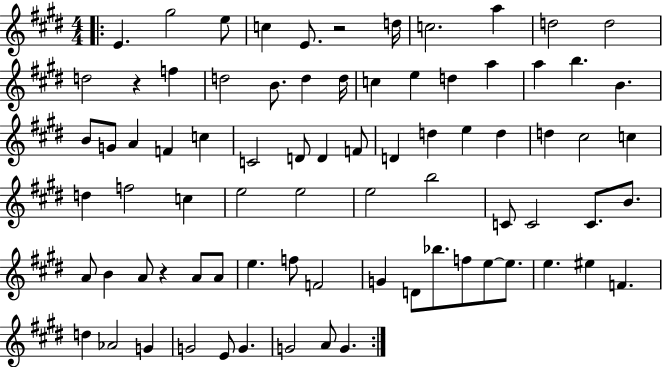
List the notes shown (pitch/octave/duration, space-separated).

E4/q. G#5/h E5/e C5/q E4/e. R/h D5/s C5/h. A5/q D5/h D5/h D5/h R/q F5/q D5/h B4/e. D5/q D5/s C5/q E5/q D5/q A5/q A5/q B5/q. B4/q. B4/e G4/e A4/q F4/q C5/q C4/h D4/e D4/q F4/e D4/q D5/q E5/q D5/q D5/q C#5/h C5/q D5/q F5/h C5/q E5/h E5/h E5/h B5/h C4/e C4/h C4/e. B4/e. A4/e B4/q A4/e R/q A4/e A4/e E5/q. F5/e F4/h G4/q D4/e Bb5/e. F5/e E5/e E5/e. E5/q. E#5/q F4/q. D5/q Ab4/h G4/q G4/h E4/e G4/q. G4/h A4/e G4/q.